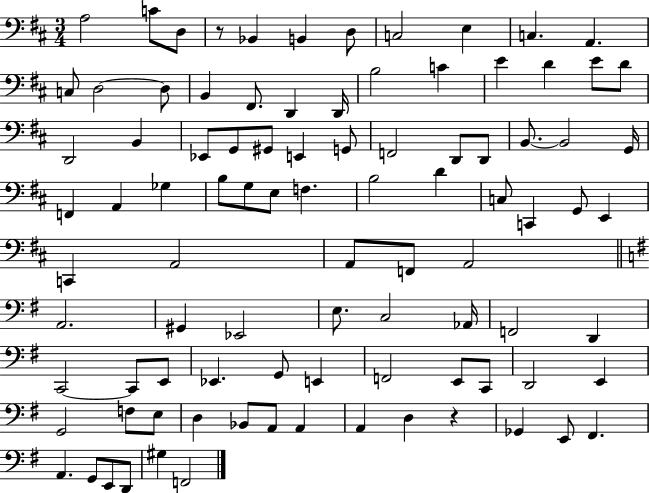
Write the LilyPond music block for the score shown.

{
  \clef bass
  \numericTimeSignature
  \time 3/4
  \key d \major
  a2 c'8 d8 | r8 bes,4 b,4 d8 | c2 e4 | c4. a,4. | \break c8 d2~ d8 | b,4 fis,8. d,4 d,16 | b2 c'4 | e'4 d'4 e'8 d'8 | \break d,2 b,4 | ees,8 g,8 gis,8 e,4 g,8 | f,2 d,8 d,8 | b,8.~ b,2 g,16 | \break f,4 a,4 ges4 | b8 g8 e8 f4. | b2 d'4 | c8 c,4 g,8 e,4 | \break c,4 a,2 | a,8 f,8 a,2 | \bar "||" \break \key e \minor a,2. | gis,4 ees,2 | e8. c2 aes,16 | f,2 d,4 | \break c,2~ c,8 e,8 | ees,4. g,8 e,4 | f,2 e,8 c,8 | d,2 e,4 | \break g,2 f8 e8 | d4 bes,8 a,8 a,4 | a,4 d4 r4 | ges,4 e,8 fis,4. | \break a,4. g,8 e,8 d,8 | gis4 f,2 | \bar "|."
}